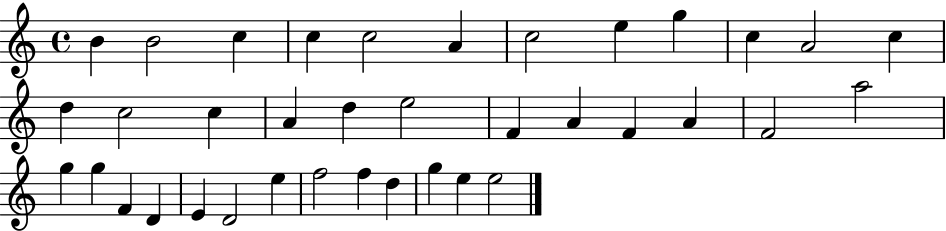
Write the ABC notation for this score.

X:1
T:
M:C
L:1/8
K:C
B2 B4 c2 | c2 c4 A2 | c4 e2 g2 | c2 A4 c2 |
d2 c4 c2 | A2 d2 e4 | F2 A2 F2 A2 | F4 a4 |
g2 g2 F2 D2 | E2 D4 e2 | f4 f2 d2 | g2 e2 e4 |]